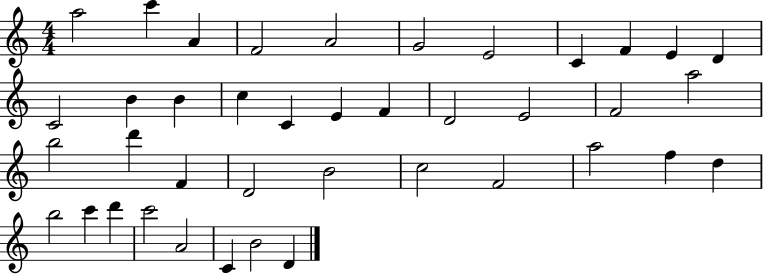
{
  \clef treble
  \numericTimeSignature
  \time 4/4
  \key c \major
  a''2 c'''4 a'4 | f'2 a'2 | g'2 e'2 | c'4 f'4 e'4 d'4 | \break c'2 b'4 b'4 | c''4 c'4 e'4 f'4 | d'2 e'2 | f'2 a''2 | \break b''2 d'''4 f'4 | d'2 b'2 | c''2 f'2 | a''2 f''4 d''4 | \break b''2 c'''4 d'''4 | c'''2 a'2 | c'4 b'2 d'4 | \bar "|."
}